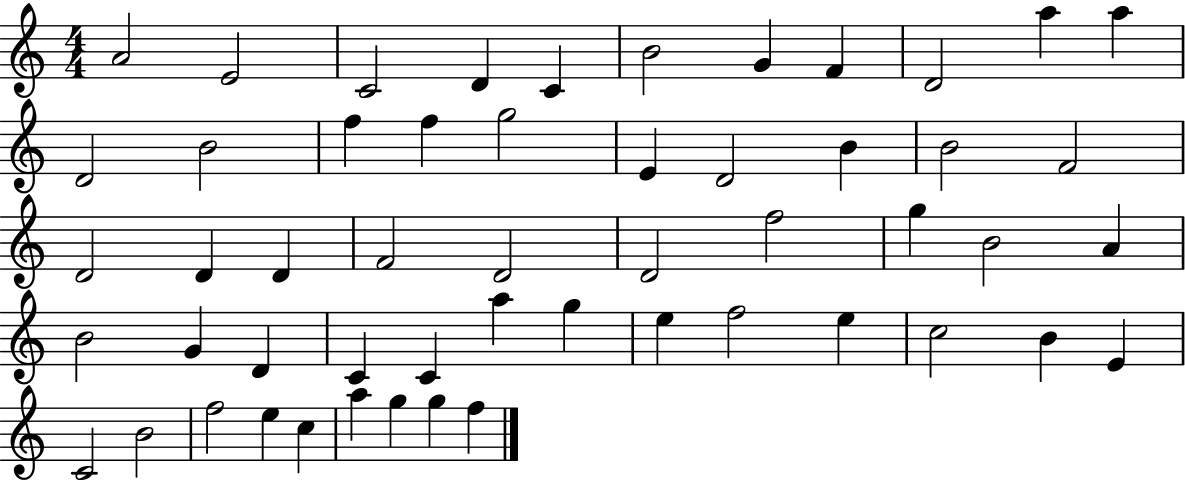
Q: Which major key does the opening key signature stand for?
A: C major